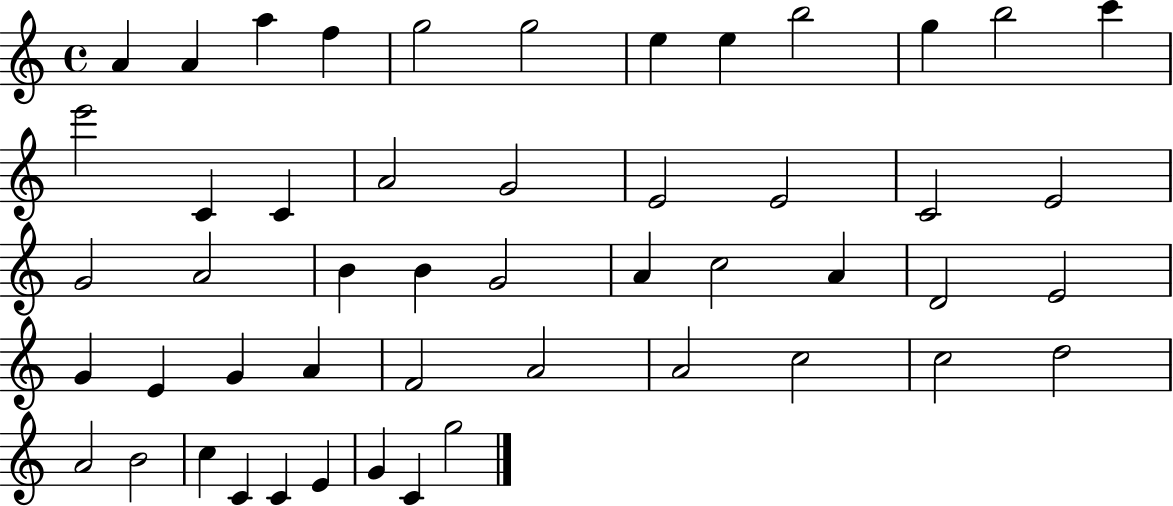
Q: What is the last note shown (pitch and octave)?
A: G5